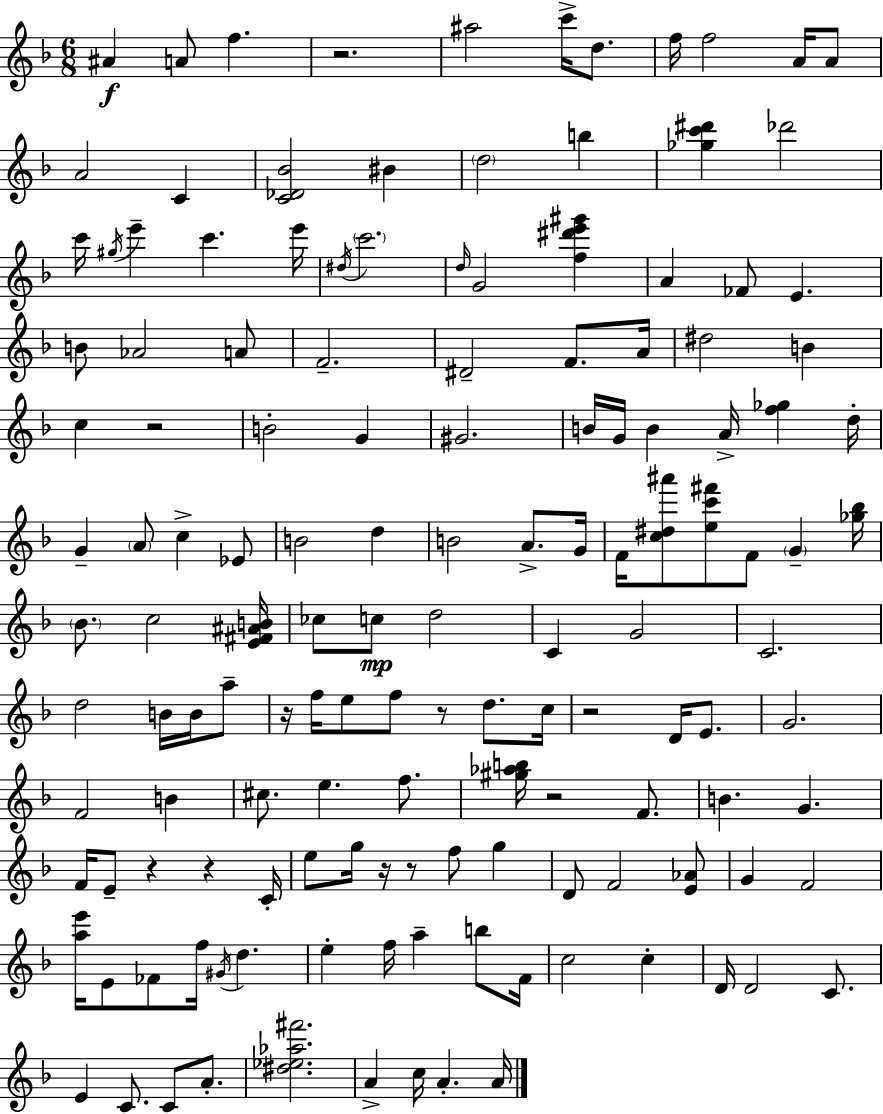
{
  \clef treble
  \numericTimeSignature
  \time 6/8
  \key f \major
  ais'4\f a'8 f''4. | r2. | ais''2 c'''16-> d''8. | f''16 f''2 a'16 a'8 | \break a'2 c'4 | <c' des' bes'>2 bis'4 | \parenthesize d''2 b''4 | <ges'' c''' dis'''>4 des'''2 | \break c'''16 \acciaccatura { gis''16 } e'''4-- c'''4. e'''16 | \acciaccatura { dis''16 } \parenthesize c'''2. | \grace { d''16 } g'2 <f'' dis''' e''' gis'''>4 | a'4 fes'8 e'4. | \break b'8 aes'2 a'8 | f'2.-- | dis'2-- f'8. a'16 | dis''2 b'4 | \break c''4 r2 | b'2-. g'4 | gis'2. | b'16 g'16 b'4 a'16-> <f'' ges''>4 d''16-. | \break g'4-- \parenthesize a'8 c''4-> ees'8 | b'2 d''4 | b'2 a'8.-> g'16 | f'16 <c'' dis'' ais'''>8 <e'' c''' fis'''>8 f'8 \parenthesize g'4-- <ges'' bes''>16 | \break \parenthesize bes'8. c''2 <e' fis' ais' b'>16 | ces''8 c''8\mp d''2 | c'4 g'2 | c'2. | \break d''2 b'16 b'16 a''8-- | r16 f''16 e''8 f''8 r8 d''8. c''16 | r2 d'16 e'8. | g'2. | \break f'2 b'4 | cis''8. e''4. f''8. | <gis'' aes'' b''>16 r2 f'8. | b'4. g'4. | \break f'16 e'8-- r4 r4 c'16-. | e''8 g''16 r16 r8 f''8 g''4 | d'8 f'2 <e' aes'>8 | g'4 f'2 | \break <a'' e'''>16 e'8 fes'8 f''16 \acciaccatura { gis'16 } d''4. | e''4-. f''16 a''4-- b''8 f'16 | c''2 c''4-. | d'16 d'2 c'8. | \break e'4 c'8. c'8 a'8.-. | <dis'' ees'' aes'' fis'''>2. | a'4-> c''16 a'4.-. a'16 | \bar "|."
}